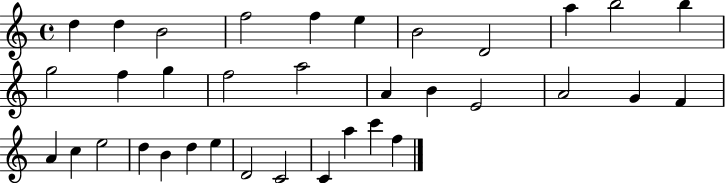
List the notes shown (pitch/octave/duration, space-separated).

D5/q D5/q B4/h F5/h F5/q E5/q B4/h D4/h A5/q B5/h B5/q G5/h F5/q G5/q F5/h A5/h A4/q B4/q E4/h A4/h G4/q F4/q A4/q C5/q E5/h D5/q B4/q D5/q E5/q D4/h C4/h C4/q A5/q C6/q F5/q